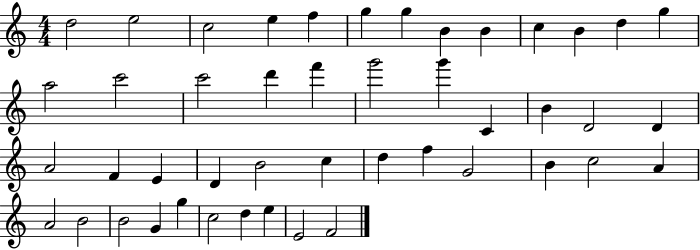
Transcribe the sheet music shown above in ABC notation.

X:1
T:
M:4/4
L:1/8
K:C
d4 e4 | c4 e2 f2 | g2 g2 B2 B2 | c2 B2 d2 g2 |
a4 c'4 | c'4 d'2 f'2 | g'4 g'2 C2 | B2 D4 D2 |
A4 F2 E2 | D2 B4 c2 | d2 f2 G4 | B2 c4 A2 |
A4 B4 | B4 G2 g2 | c4 d2 e2 | E4 F4 |]